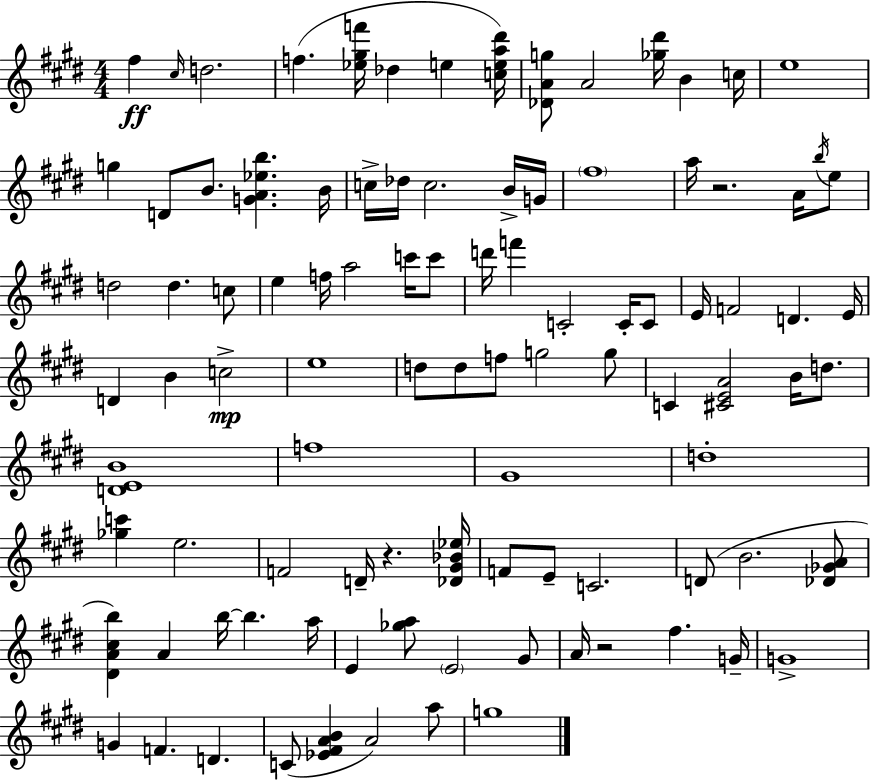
F#5/q {C#5/s} D5/h. F5/q. [Eb5,G#5,F6]/s Db5/q E5/q [C5,E5,A5,D#6]/s [Db4,A4,G5]/e A4/h [Gb5,D#6]/s B4/q C5/s E5/w G5/q D4/e B4/e. [G4,A4,Eb5,B5]/q. B4/s C5/s Db5/s C5/h. B4/s G4/s F#5/w A5/s R/h. A4/s {B5/s} E5/e D5/h D5/q. C5/e E5/q F5/s A5/h C6/s C6/e D6/s F6/q C4/h C4/s C4/e E4/s F4/h D4/q. E4/s D4/q B4/q C5/h E5/w D5/e D5/e F5/e G5/h G5/e C4/q [C#4,E4,A4]/h B4/s D5/e. [D4,E4,B4]/w F5/w G#4/w D5/w [Gb5,C6]/q E5/h. F4/h D4/s R/q. [Db4,G#4,Bb4,Eb5]/s F4/e E4/e C4/h. D4/e B4/h. [Db4,Gb4,A4]/e [D#4,A4,C#5,B5]/q A4/q B5/s B5/q. A5/s E4/q [Gb5,A5]/e E4/h G#4/e A4/s R/h F#5/q. G4/s G4/w G4/q F4/q. D4/q. C4/e [Eb4,F#4,A4,B4]/q A4/h A5/e G5/w